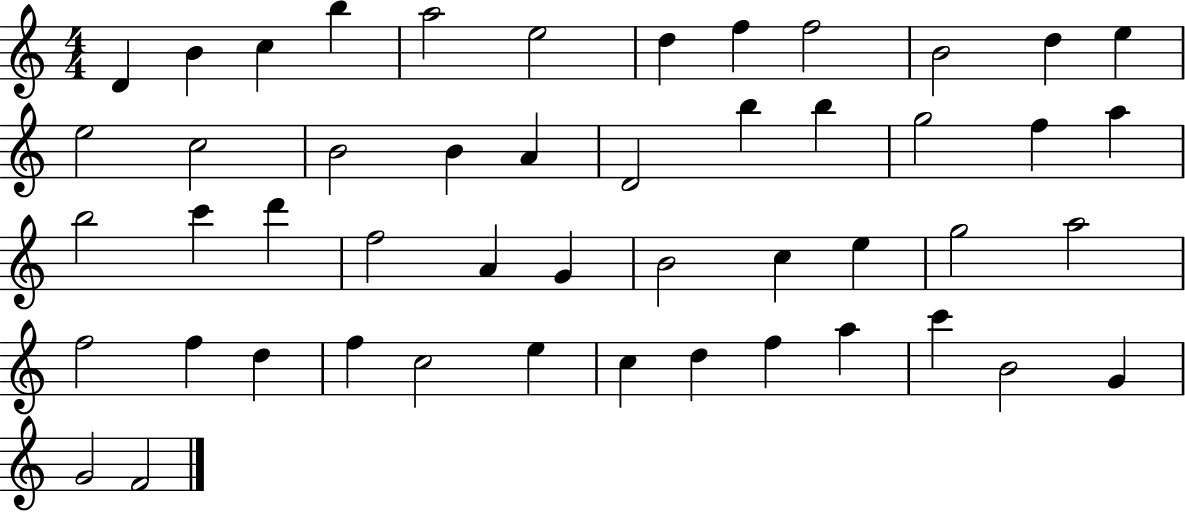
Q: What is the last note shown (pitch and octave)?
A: F4